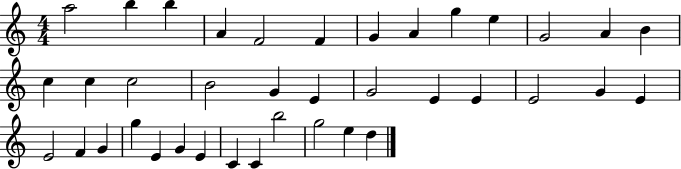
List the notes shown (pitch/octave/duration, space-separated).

A5/h B5/q B5/q A4/q F4/h F4/q G4/q A4/q G5/q E5/q G4/h A4/q B4/q C5/q C5/q C5/h B4/h G4/q E4/q G4/h E4/q E4/q E4/h G4/q E4/q E4/h F4/q G4/q G5/q E4/q G4/q E4/q C4/q C4/q B5/h G5/h E5/q D5/q